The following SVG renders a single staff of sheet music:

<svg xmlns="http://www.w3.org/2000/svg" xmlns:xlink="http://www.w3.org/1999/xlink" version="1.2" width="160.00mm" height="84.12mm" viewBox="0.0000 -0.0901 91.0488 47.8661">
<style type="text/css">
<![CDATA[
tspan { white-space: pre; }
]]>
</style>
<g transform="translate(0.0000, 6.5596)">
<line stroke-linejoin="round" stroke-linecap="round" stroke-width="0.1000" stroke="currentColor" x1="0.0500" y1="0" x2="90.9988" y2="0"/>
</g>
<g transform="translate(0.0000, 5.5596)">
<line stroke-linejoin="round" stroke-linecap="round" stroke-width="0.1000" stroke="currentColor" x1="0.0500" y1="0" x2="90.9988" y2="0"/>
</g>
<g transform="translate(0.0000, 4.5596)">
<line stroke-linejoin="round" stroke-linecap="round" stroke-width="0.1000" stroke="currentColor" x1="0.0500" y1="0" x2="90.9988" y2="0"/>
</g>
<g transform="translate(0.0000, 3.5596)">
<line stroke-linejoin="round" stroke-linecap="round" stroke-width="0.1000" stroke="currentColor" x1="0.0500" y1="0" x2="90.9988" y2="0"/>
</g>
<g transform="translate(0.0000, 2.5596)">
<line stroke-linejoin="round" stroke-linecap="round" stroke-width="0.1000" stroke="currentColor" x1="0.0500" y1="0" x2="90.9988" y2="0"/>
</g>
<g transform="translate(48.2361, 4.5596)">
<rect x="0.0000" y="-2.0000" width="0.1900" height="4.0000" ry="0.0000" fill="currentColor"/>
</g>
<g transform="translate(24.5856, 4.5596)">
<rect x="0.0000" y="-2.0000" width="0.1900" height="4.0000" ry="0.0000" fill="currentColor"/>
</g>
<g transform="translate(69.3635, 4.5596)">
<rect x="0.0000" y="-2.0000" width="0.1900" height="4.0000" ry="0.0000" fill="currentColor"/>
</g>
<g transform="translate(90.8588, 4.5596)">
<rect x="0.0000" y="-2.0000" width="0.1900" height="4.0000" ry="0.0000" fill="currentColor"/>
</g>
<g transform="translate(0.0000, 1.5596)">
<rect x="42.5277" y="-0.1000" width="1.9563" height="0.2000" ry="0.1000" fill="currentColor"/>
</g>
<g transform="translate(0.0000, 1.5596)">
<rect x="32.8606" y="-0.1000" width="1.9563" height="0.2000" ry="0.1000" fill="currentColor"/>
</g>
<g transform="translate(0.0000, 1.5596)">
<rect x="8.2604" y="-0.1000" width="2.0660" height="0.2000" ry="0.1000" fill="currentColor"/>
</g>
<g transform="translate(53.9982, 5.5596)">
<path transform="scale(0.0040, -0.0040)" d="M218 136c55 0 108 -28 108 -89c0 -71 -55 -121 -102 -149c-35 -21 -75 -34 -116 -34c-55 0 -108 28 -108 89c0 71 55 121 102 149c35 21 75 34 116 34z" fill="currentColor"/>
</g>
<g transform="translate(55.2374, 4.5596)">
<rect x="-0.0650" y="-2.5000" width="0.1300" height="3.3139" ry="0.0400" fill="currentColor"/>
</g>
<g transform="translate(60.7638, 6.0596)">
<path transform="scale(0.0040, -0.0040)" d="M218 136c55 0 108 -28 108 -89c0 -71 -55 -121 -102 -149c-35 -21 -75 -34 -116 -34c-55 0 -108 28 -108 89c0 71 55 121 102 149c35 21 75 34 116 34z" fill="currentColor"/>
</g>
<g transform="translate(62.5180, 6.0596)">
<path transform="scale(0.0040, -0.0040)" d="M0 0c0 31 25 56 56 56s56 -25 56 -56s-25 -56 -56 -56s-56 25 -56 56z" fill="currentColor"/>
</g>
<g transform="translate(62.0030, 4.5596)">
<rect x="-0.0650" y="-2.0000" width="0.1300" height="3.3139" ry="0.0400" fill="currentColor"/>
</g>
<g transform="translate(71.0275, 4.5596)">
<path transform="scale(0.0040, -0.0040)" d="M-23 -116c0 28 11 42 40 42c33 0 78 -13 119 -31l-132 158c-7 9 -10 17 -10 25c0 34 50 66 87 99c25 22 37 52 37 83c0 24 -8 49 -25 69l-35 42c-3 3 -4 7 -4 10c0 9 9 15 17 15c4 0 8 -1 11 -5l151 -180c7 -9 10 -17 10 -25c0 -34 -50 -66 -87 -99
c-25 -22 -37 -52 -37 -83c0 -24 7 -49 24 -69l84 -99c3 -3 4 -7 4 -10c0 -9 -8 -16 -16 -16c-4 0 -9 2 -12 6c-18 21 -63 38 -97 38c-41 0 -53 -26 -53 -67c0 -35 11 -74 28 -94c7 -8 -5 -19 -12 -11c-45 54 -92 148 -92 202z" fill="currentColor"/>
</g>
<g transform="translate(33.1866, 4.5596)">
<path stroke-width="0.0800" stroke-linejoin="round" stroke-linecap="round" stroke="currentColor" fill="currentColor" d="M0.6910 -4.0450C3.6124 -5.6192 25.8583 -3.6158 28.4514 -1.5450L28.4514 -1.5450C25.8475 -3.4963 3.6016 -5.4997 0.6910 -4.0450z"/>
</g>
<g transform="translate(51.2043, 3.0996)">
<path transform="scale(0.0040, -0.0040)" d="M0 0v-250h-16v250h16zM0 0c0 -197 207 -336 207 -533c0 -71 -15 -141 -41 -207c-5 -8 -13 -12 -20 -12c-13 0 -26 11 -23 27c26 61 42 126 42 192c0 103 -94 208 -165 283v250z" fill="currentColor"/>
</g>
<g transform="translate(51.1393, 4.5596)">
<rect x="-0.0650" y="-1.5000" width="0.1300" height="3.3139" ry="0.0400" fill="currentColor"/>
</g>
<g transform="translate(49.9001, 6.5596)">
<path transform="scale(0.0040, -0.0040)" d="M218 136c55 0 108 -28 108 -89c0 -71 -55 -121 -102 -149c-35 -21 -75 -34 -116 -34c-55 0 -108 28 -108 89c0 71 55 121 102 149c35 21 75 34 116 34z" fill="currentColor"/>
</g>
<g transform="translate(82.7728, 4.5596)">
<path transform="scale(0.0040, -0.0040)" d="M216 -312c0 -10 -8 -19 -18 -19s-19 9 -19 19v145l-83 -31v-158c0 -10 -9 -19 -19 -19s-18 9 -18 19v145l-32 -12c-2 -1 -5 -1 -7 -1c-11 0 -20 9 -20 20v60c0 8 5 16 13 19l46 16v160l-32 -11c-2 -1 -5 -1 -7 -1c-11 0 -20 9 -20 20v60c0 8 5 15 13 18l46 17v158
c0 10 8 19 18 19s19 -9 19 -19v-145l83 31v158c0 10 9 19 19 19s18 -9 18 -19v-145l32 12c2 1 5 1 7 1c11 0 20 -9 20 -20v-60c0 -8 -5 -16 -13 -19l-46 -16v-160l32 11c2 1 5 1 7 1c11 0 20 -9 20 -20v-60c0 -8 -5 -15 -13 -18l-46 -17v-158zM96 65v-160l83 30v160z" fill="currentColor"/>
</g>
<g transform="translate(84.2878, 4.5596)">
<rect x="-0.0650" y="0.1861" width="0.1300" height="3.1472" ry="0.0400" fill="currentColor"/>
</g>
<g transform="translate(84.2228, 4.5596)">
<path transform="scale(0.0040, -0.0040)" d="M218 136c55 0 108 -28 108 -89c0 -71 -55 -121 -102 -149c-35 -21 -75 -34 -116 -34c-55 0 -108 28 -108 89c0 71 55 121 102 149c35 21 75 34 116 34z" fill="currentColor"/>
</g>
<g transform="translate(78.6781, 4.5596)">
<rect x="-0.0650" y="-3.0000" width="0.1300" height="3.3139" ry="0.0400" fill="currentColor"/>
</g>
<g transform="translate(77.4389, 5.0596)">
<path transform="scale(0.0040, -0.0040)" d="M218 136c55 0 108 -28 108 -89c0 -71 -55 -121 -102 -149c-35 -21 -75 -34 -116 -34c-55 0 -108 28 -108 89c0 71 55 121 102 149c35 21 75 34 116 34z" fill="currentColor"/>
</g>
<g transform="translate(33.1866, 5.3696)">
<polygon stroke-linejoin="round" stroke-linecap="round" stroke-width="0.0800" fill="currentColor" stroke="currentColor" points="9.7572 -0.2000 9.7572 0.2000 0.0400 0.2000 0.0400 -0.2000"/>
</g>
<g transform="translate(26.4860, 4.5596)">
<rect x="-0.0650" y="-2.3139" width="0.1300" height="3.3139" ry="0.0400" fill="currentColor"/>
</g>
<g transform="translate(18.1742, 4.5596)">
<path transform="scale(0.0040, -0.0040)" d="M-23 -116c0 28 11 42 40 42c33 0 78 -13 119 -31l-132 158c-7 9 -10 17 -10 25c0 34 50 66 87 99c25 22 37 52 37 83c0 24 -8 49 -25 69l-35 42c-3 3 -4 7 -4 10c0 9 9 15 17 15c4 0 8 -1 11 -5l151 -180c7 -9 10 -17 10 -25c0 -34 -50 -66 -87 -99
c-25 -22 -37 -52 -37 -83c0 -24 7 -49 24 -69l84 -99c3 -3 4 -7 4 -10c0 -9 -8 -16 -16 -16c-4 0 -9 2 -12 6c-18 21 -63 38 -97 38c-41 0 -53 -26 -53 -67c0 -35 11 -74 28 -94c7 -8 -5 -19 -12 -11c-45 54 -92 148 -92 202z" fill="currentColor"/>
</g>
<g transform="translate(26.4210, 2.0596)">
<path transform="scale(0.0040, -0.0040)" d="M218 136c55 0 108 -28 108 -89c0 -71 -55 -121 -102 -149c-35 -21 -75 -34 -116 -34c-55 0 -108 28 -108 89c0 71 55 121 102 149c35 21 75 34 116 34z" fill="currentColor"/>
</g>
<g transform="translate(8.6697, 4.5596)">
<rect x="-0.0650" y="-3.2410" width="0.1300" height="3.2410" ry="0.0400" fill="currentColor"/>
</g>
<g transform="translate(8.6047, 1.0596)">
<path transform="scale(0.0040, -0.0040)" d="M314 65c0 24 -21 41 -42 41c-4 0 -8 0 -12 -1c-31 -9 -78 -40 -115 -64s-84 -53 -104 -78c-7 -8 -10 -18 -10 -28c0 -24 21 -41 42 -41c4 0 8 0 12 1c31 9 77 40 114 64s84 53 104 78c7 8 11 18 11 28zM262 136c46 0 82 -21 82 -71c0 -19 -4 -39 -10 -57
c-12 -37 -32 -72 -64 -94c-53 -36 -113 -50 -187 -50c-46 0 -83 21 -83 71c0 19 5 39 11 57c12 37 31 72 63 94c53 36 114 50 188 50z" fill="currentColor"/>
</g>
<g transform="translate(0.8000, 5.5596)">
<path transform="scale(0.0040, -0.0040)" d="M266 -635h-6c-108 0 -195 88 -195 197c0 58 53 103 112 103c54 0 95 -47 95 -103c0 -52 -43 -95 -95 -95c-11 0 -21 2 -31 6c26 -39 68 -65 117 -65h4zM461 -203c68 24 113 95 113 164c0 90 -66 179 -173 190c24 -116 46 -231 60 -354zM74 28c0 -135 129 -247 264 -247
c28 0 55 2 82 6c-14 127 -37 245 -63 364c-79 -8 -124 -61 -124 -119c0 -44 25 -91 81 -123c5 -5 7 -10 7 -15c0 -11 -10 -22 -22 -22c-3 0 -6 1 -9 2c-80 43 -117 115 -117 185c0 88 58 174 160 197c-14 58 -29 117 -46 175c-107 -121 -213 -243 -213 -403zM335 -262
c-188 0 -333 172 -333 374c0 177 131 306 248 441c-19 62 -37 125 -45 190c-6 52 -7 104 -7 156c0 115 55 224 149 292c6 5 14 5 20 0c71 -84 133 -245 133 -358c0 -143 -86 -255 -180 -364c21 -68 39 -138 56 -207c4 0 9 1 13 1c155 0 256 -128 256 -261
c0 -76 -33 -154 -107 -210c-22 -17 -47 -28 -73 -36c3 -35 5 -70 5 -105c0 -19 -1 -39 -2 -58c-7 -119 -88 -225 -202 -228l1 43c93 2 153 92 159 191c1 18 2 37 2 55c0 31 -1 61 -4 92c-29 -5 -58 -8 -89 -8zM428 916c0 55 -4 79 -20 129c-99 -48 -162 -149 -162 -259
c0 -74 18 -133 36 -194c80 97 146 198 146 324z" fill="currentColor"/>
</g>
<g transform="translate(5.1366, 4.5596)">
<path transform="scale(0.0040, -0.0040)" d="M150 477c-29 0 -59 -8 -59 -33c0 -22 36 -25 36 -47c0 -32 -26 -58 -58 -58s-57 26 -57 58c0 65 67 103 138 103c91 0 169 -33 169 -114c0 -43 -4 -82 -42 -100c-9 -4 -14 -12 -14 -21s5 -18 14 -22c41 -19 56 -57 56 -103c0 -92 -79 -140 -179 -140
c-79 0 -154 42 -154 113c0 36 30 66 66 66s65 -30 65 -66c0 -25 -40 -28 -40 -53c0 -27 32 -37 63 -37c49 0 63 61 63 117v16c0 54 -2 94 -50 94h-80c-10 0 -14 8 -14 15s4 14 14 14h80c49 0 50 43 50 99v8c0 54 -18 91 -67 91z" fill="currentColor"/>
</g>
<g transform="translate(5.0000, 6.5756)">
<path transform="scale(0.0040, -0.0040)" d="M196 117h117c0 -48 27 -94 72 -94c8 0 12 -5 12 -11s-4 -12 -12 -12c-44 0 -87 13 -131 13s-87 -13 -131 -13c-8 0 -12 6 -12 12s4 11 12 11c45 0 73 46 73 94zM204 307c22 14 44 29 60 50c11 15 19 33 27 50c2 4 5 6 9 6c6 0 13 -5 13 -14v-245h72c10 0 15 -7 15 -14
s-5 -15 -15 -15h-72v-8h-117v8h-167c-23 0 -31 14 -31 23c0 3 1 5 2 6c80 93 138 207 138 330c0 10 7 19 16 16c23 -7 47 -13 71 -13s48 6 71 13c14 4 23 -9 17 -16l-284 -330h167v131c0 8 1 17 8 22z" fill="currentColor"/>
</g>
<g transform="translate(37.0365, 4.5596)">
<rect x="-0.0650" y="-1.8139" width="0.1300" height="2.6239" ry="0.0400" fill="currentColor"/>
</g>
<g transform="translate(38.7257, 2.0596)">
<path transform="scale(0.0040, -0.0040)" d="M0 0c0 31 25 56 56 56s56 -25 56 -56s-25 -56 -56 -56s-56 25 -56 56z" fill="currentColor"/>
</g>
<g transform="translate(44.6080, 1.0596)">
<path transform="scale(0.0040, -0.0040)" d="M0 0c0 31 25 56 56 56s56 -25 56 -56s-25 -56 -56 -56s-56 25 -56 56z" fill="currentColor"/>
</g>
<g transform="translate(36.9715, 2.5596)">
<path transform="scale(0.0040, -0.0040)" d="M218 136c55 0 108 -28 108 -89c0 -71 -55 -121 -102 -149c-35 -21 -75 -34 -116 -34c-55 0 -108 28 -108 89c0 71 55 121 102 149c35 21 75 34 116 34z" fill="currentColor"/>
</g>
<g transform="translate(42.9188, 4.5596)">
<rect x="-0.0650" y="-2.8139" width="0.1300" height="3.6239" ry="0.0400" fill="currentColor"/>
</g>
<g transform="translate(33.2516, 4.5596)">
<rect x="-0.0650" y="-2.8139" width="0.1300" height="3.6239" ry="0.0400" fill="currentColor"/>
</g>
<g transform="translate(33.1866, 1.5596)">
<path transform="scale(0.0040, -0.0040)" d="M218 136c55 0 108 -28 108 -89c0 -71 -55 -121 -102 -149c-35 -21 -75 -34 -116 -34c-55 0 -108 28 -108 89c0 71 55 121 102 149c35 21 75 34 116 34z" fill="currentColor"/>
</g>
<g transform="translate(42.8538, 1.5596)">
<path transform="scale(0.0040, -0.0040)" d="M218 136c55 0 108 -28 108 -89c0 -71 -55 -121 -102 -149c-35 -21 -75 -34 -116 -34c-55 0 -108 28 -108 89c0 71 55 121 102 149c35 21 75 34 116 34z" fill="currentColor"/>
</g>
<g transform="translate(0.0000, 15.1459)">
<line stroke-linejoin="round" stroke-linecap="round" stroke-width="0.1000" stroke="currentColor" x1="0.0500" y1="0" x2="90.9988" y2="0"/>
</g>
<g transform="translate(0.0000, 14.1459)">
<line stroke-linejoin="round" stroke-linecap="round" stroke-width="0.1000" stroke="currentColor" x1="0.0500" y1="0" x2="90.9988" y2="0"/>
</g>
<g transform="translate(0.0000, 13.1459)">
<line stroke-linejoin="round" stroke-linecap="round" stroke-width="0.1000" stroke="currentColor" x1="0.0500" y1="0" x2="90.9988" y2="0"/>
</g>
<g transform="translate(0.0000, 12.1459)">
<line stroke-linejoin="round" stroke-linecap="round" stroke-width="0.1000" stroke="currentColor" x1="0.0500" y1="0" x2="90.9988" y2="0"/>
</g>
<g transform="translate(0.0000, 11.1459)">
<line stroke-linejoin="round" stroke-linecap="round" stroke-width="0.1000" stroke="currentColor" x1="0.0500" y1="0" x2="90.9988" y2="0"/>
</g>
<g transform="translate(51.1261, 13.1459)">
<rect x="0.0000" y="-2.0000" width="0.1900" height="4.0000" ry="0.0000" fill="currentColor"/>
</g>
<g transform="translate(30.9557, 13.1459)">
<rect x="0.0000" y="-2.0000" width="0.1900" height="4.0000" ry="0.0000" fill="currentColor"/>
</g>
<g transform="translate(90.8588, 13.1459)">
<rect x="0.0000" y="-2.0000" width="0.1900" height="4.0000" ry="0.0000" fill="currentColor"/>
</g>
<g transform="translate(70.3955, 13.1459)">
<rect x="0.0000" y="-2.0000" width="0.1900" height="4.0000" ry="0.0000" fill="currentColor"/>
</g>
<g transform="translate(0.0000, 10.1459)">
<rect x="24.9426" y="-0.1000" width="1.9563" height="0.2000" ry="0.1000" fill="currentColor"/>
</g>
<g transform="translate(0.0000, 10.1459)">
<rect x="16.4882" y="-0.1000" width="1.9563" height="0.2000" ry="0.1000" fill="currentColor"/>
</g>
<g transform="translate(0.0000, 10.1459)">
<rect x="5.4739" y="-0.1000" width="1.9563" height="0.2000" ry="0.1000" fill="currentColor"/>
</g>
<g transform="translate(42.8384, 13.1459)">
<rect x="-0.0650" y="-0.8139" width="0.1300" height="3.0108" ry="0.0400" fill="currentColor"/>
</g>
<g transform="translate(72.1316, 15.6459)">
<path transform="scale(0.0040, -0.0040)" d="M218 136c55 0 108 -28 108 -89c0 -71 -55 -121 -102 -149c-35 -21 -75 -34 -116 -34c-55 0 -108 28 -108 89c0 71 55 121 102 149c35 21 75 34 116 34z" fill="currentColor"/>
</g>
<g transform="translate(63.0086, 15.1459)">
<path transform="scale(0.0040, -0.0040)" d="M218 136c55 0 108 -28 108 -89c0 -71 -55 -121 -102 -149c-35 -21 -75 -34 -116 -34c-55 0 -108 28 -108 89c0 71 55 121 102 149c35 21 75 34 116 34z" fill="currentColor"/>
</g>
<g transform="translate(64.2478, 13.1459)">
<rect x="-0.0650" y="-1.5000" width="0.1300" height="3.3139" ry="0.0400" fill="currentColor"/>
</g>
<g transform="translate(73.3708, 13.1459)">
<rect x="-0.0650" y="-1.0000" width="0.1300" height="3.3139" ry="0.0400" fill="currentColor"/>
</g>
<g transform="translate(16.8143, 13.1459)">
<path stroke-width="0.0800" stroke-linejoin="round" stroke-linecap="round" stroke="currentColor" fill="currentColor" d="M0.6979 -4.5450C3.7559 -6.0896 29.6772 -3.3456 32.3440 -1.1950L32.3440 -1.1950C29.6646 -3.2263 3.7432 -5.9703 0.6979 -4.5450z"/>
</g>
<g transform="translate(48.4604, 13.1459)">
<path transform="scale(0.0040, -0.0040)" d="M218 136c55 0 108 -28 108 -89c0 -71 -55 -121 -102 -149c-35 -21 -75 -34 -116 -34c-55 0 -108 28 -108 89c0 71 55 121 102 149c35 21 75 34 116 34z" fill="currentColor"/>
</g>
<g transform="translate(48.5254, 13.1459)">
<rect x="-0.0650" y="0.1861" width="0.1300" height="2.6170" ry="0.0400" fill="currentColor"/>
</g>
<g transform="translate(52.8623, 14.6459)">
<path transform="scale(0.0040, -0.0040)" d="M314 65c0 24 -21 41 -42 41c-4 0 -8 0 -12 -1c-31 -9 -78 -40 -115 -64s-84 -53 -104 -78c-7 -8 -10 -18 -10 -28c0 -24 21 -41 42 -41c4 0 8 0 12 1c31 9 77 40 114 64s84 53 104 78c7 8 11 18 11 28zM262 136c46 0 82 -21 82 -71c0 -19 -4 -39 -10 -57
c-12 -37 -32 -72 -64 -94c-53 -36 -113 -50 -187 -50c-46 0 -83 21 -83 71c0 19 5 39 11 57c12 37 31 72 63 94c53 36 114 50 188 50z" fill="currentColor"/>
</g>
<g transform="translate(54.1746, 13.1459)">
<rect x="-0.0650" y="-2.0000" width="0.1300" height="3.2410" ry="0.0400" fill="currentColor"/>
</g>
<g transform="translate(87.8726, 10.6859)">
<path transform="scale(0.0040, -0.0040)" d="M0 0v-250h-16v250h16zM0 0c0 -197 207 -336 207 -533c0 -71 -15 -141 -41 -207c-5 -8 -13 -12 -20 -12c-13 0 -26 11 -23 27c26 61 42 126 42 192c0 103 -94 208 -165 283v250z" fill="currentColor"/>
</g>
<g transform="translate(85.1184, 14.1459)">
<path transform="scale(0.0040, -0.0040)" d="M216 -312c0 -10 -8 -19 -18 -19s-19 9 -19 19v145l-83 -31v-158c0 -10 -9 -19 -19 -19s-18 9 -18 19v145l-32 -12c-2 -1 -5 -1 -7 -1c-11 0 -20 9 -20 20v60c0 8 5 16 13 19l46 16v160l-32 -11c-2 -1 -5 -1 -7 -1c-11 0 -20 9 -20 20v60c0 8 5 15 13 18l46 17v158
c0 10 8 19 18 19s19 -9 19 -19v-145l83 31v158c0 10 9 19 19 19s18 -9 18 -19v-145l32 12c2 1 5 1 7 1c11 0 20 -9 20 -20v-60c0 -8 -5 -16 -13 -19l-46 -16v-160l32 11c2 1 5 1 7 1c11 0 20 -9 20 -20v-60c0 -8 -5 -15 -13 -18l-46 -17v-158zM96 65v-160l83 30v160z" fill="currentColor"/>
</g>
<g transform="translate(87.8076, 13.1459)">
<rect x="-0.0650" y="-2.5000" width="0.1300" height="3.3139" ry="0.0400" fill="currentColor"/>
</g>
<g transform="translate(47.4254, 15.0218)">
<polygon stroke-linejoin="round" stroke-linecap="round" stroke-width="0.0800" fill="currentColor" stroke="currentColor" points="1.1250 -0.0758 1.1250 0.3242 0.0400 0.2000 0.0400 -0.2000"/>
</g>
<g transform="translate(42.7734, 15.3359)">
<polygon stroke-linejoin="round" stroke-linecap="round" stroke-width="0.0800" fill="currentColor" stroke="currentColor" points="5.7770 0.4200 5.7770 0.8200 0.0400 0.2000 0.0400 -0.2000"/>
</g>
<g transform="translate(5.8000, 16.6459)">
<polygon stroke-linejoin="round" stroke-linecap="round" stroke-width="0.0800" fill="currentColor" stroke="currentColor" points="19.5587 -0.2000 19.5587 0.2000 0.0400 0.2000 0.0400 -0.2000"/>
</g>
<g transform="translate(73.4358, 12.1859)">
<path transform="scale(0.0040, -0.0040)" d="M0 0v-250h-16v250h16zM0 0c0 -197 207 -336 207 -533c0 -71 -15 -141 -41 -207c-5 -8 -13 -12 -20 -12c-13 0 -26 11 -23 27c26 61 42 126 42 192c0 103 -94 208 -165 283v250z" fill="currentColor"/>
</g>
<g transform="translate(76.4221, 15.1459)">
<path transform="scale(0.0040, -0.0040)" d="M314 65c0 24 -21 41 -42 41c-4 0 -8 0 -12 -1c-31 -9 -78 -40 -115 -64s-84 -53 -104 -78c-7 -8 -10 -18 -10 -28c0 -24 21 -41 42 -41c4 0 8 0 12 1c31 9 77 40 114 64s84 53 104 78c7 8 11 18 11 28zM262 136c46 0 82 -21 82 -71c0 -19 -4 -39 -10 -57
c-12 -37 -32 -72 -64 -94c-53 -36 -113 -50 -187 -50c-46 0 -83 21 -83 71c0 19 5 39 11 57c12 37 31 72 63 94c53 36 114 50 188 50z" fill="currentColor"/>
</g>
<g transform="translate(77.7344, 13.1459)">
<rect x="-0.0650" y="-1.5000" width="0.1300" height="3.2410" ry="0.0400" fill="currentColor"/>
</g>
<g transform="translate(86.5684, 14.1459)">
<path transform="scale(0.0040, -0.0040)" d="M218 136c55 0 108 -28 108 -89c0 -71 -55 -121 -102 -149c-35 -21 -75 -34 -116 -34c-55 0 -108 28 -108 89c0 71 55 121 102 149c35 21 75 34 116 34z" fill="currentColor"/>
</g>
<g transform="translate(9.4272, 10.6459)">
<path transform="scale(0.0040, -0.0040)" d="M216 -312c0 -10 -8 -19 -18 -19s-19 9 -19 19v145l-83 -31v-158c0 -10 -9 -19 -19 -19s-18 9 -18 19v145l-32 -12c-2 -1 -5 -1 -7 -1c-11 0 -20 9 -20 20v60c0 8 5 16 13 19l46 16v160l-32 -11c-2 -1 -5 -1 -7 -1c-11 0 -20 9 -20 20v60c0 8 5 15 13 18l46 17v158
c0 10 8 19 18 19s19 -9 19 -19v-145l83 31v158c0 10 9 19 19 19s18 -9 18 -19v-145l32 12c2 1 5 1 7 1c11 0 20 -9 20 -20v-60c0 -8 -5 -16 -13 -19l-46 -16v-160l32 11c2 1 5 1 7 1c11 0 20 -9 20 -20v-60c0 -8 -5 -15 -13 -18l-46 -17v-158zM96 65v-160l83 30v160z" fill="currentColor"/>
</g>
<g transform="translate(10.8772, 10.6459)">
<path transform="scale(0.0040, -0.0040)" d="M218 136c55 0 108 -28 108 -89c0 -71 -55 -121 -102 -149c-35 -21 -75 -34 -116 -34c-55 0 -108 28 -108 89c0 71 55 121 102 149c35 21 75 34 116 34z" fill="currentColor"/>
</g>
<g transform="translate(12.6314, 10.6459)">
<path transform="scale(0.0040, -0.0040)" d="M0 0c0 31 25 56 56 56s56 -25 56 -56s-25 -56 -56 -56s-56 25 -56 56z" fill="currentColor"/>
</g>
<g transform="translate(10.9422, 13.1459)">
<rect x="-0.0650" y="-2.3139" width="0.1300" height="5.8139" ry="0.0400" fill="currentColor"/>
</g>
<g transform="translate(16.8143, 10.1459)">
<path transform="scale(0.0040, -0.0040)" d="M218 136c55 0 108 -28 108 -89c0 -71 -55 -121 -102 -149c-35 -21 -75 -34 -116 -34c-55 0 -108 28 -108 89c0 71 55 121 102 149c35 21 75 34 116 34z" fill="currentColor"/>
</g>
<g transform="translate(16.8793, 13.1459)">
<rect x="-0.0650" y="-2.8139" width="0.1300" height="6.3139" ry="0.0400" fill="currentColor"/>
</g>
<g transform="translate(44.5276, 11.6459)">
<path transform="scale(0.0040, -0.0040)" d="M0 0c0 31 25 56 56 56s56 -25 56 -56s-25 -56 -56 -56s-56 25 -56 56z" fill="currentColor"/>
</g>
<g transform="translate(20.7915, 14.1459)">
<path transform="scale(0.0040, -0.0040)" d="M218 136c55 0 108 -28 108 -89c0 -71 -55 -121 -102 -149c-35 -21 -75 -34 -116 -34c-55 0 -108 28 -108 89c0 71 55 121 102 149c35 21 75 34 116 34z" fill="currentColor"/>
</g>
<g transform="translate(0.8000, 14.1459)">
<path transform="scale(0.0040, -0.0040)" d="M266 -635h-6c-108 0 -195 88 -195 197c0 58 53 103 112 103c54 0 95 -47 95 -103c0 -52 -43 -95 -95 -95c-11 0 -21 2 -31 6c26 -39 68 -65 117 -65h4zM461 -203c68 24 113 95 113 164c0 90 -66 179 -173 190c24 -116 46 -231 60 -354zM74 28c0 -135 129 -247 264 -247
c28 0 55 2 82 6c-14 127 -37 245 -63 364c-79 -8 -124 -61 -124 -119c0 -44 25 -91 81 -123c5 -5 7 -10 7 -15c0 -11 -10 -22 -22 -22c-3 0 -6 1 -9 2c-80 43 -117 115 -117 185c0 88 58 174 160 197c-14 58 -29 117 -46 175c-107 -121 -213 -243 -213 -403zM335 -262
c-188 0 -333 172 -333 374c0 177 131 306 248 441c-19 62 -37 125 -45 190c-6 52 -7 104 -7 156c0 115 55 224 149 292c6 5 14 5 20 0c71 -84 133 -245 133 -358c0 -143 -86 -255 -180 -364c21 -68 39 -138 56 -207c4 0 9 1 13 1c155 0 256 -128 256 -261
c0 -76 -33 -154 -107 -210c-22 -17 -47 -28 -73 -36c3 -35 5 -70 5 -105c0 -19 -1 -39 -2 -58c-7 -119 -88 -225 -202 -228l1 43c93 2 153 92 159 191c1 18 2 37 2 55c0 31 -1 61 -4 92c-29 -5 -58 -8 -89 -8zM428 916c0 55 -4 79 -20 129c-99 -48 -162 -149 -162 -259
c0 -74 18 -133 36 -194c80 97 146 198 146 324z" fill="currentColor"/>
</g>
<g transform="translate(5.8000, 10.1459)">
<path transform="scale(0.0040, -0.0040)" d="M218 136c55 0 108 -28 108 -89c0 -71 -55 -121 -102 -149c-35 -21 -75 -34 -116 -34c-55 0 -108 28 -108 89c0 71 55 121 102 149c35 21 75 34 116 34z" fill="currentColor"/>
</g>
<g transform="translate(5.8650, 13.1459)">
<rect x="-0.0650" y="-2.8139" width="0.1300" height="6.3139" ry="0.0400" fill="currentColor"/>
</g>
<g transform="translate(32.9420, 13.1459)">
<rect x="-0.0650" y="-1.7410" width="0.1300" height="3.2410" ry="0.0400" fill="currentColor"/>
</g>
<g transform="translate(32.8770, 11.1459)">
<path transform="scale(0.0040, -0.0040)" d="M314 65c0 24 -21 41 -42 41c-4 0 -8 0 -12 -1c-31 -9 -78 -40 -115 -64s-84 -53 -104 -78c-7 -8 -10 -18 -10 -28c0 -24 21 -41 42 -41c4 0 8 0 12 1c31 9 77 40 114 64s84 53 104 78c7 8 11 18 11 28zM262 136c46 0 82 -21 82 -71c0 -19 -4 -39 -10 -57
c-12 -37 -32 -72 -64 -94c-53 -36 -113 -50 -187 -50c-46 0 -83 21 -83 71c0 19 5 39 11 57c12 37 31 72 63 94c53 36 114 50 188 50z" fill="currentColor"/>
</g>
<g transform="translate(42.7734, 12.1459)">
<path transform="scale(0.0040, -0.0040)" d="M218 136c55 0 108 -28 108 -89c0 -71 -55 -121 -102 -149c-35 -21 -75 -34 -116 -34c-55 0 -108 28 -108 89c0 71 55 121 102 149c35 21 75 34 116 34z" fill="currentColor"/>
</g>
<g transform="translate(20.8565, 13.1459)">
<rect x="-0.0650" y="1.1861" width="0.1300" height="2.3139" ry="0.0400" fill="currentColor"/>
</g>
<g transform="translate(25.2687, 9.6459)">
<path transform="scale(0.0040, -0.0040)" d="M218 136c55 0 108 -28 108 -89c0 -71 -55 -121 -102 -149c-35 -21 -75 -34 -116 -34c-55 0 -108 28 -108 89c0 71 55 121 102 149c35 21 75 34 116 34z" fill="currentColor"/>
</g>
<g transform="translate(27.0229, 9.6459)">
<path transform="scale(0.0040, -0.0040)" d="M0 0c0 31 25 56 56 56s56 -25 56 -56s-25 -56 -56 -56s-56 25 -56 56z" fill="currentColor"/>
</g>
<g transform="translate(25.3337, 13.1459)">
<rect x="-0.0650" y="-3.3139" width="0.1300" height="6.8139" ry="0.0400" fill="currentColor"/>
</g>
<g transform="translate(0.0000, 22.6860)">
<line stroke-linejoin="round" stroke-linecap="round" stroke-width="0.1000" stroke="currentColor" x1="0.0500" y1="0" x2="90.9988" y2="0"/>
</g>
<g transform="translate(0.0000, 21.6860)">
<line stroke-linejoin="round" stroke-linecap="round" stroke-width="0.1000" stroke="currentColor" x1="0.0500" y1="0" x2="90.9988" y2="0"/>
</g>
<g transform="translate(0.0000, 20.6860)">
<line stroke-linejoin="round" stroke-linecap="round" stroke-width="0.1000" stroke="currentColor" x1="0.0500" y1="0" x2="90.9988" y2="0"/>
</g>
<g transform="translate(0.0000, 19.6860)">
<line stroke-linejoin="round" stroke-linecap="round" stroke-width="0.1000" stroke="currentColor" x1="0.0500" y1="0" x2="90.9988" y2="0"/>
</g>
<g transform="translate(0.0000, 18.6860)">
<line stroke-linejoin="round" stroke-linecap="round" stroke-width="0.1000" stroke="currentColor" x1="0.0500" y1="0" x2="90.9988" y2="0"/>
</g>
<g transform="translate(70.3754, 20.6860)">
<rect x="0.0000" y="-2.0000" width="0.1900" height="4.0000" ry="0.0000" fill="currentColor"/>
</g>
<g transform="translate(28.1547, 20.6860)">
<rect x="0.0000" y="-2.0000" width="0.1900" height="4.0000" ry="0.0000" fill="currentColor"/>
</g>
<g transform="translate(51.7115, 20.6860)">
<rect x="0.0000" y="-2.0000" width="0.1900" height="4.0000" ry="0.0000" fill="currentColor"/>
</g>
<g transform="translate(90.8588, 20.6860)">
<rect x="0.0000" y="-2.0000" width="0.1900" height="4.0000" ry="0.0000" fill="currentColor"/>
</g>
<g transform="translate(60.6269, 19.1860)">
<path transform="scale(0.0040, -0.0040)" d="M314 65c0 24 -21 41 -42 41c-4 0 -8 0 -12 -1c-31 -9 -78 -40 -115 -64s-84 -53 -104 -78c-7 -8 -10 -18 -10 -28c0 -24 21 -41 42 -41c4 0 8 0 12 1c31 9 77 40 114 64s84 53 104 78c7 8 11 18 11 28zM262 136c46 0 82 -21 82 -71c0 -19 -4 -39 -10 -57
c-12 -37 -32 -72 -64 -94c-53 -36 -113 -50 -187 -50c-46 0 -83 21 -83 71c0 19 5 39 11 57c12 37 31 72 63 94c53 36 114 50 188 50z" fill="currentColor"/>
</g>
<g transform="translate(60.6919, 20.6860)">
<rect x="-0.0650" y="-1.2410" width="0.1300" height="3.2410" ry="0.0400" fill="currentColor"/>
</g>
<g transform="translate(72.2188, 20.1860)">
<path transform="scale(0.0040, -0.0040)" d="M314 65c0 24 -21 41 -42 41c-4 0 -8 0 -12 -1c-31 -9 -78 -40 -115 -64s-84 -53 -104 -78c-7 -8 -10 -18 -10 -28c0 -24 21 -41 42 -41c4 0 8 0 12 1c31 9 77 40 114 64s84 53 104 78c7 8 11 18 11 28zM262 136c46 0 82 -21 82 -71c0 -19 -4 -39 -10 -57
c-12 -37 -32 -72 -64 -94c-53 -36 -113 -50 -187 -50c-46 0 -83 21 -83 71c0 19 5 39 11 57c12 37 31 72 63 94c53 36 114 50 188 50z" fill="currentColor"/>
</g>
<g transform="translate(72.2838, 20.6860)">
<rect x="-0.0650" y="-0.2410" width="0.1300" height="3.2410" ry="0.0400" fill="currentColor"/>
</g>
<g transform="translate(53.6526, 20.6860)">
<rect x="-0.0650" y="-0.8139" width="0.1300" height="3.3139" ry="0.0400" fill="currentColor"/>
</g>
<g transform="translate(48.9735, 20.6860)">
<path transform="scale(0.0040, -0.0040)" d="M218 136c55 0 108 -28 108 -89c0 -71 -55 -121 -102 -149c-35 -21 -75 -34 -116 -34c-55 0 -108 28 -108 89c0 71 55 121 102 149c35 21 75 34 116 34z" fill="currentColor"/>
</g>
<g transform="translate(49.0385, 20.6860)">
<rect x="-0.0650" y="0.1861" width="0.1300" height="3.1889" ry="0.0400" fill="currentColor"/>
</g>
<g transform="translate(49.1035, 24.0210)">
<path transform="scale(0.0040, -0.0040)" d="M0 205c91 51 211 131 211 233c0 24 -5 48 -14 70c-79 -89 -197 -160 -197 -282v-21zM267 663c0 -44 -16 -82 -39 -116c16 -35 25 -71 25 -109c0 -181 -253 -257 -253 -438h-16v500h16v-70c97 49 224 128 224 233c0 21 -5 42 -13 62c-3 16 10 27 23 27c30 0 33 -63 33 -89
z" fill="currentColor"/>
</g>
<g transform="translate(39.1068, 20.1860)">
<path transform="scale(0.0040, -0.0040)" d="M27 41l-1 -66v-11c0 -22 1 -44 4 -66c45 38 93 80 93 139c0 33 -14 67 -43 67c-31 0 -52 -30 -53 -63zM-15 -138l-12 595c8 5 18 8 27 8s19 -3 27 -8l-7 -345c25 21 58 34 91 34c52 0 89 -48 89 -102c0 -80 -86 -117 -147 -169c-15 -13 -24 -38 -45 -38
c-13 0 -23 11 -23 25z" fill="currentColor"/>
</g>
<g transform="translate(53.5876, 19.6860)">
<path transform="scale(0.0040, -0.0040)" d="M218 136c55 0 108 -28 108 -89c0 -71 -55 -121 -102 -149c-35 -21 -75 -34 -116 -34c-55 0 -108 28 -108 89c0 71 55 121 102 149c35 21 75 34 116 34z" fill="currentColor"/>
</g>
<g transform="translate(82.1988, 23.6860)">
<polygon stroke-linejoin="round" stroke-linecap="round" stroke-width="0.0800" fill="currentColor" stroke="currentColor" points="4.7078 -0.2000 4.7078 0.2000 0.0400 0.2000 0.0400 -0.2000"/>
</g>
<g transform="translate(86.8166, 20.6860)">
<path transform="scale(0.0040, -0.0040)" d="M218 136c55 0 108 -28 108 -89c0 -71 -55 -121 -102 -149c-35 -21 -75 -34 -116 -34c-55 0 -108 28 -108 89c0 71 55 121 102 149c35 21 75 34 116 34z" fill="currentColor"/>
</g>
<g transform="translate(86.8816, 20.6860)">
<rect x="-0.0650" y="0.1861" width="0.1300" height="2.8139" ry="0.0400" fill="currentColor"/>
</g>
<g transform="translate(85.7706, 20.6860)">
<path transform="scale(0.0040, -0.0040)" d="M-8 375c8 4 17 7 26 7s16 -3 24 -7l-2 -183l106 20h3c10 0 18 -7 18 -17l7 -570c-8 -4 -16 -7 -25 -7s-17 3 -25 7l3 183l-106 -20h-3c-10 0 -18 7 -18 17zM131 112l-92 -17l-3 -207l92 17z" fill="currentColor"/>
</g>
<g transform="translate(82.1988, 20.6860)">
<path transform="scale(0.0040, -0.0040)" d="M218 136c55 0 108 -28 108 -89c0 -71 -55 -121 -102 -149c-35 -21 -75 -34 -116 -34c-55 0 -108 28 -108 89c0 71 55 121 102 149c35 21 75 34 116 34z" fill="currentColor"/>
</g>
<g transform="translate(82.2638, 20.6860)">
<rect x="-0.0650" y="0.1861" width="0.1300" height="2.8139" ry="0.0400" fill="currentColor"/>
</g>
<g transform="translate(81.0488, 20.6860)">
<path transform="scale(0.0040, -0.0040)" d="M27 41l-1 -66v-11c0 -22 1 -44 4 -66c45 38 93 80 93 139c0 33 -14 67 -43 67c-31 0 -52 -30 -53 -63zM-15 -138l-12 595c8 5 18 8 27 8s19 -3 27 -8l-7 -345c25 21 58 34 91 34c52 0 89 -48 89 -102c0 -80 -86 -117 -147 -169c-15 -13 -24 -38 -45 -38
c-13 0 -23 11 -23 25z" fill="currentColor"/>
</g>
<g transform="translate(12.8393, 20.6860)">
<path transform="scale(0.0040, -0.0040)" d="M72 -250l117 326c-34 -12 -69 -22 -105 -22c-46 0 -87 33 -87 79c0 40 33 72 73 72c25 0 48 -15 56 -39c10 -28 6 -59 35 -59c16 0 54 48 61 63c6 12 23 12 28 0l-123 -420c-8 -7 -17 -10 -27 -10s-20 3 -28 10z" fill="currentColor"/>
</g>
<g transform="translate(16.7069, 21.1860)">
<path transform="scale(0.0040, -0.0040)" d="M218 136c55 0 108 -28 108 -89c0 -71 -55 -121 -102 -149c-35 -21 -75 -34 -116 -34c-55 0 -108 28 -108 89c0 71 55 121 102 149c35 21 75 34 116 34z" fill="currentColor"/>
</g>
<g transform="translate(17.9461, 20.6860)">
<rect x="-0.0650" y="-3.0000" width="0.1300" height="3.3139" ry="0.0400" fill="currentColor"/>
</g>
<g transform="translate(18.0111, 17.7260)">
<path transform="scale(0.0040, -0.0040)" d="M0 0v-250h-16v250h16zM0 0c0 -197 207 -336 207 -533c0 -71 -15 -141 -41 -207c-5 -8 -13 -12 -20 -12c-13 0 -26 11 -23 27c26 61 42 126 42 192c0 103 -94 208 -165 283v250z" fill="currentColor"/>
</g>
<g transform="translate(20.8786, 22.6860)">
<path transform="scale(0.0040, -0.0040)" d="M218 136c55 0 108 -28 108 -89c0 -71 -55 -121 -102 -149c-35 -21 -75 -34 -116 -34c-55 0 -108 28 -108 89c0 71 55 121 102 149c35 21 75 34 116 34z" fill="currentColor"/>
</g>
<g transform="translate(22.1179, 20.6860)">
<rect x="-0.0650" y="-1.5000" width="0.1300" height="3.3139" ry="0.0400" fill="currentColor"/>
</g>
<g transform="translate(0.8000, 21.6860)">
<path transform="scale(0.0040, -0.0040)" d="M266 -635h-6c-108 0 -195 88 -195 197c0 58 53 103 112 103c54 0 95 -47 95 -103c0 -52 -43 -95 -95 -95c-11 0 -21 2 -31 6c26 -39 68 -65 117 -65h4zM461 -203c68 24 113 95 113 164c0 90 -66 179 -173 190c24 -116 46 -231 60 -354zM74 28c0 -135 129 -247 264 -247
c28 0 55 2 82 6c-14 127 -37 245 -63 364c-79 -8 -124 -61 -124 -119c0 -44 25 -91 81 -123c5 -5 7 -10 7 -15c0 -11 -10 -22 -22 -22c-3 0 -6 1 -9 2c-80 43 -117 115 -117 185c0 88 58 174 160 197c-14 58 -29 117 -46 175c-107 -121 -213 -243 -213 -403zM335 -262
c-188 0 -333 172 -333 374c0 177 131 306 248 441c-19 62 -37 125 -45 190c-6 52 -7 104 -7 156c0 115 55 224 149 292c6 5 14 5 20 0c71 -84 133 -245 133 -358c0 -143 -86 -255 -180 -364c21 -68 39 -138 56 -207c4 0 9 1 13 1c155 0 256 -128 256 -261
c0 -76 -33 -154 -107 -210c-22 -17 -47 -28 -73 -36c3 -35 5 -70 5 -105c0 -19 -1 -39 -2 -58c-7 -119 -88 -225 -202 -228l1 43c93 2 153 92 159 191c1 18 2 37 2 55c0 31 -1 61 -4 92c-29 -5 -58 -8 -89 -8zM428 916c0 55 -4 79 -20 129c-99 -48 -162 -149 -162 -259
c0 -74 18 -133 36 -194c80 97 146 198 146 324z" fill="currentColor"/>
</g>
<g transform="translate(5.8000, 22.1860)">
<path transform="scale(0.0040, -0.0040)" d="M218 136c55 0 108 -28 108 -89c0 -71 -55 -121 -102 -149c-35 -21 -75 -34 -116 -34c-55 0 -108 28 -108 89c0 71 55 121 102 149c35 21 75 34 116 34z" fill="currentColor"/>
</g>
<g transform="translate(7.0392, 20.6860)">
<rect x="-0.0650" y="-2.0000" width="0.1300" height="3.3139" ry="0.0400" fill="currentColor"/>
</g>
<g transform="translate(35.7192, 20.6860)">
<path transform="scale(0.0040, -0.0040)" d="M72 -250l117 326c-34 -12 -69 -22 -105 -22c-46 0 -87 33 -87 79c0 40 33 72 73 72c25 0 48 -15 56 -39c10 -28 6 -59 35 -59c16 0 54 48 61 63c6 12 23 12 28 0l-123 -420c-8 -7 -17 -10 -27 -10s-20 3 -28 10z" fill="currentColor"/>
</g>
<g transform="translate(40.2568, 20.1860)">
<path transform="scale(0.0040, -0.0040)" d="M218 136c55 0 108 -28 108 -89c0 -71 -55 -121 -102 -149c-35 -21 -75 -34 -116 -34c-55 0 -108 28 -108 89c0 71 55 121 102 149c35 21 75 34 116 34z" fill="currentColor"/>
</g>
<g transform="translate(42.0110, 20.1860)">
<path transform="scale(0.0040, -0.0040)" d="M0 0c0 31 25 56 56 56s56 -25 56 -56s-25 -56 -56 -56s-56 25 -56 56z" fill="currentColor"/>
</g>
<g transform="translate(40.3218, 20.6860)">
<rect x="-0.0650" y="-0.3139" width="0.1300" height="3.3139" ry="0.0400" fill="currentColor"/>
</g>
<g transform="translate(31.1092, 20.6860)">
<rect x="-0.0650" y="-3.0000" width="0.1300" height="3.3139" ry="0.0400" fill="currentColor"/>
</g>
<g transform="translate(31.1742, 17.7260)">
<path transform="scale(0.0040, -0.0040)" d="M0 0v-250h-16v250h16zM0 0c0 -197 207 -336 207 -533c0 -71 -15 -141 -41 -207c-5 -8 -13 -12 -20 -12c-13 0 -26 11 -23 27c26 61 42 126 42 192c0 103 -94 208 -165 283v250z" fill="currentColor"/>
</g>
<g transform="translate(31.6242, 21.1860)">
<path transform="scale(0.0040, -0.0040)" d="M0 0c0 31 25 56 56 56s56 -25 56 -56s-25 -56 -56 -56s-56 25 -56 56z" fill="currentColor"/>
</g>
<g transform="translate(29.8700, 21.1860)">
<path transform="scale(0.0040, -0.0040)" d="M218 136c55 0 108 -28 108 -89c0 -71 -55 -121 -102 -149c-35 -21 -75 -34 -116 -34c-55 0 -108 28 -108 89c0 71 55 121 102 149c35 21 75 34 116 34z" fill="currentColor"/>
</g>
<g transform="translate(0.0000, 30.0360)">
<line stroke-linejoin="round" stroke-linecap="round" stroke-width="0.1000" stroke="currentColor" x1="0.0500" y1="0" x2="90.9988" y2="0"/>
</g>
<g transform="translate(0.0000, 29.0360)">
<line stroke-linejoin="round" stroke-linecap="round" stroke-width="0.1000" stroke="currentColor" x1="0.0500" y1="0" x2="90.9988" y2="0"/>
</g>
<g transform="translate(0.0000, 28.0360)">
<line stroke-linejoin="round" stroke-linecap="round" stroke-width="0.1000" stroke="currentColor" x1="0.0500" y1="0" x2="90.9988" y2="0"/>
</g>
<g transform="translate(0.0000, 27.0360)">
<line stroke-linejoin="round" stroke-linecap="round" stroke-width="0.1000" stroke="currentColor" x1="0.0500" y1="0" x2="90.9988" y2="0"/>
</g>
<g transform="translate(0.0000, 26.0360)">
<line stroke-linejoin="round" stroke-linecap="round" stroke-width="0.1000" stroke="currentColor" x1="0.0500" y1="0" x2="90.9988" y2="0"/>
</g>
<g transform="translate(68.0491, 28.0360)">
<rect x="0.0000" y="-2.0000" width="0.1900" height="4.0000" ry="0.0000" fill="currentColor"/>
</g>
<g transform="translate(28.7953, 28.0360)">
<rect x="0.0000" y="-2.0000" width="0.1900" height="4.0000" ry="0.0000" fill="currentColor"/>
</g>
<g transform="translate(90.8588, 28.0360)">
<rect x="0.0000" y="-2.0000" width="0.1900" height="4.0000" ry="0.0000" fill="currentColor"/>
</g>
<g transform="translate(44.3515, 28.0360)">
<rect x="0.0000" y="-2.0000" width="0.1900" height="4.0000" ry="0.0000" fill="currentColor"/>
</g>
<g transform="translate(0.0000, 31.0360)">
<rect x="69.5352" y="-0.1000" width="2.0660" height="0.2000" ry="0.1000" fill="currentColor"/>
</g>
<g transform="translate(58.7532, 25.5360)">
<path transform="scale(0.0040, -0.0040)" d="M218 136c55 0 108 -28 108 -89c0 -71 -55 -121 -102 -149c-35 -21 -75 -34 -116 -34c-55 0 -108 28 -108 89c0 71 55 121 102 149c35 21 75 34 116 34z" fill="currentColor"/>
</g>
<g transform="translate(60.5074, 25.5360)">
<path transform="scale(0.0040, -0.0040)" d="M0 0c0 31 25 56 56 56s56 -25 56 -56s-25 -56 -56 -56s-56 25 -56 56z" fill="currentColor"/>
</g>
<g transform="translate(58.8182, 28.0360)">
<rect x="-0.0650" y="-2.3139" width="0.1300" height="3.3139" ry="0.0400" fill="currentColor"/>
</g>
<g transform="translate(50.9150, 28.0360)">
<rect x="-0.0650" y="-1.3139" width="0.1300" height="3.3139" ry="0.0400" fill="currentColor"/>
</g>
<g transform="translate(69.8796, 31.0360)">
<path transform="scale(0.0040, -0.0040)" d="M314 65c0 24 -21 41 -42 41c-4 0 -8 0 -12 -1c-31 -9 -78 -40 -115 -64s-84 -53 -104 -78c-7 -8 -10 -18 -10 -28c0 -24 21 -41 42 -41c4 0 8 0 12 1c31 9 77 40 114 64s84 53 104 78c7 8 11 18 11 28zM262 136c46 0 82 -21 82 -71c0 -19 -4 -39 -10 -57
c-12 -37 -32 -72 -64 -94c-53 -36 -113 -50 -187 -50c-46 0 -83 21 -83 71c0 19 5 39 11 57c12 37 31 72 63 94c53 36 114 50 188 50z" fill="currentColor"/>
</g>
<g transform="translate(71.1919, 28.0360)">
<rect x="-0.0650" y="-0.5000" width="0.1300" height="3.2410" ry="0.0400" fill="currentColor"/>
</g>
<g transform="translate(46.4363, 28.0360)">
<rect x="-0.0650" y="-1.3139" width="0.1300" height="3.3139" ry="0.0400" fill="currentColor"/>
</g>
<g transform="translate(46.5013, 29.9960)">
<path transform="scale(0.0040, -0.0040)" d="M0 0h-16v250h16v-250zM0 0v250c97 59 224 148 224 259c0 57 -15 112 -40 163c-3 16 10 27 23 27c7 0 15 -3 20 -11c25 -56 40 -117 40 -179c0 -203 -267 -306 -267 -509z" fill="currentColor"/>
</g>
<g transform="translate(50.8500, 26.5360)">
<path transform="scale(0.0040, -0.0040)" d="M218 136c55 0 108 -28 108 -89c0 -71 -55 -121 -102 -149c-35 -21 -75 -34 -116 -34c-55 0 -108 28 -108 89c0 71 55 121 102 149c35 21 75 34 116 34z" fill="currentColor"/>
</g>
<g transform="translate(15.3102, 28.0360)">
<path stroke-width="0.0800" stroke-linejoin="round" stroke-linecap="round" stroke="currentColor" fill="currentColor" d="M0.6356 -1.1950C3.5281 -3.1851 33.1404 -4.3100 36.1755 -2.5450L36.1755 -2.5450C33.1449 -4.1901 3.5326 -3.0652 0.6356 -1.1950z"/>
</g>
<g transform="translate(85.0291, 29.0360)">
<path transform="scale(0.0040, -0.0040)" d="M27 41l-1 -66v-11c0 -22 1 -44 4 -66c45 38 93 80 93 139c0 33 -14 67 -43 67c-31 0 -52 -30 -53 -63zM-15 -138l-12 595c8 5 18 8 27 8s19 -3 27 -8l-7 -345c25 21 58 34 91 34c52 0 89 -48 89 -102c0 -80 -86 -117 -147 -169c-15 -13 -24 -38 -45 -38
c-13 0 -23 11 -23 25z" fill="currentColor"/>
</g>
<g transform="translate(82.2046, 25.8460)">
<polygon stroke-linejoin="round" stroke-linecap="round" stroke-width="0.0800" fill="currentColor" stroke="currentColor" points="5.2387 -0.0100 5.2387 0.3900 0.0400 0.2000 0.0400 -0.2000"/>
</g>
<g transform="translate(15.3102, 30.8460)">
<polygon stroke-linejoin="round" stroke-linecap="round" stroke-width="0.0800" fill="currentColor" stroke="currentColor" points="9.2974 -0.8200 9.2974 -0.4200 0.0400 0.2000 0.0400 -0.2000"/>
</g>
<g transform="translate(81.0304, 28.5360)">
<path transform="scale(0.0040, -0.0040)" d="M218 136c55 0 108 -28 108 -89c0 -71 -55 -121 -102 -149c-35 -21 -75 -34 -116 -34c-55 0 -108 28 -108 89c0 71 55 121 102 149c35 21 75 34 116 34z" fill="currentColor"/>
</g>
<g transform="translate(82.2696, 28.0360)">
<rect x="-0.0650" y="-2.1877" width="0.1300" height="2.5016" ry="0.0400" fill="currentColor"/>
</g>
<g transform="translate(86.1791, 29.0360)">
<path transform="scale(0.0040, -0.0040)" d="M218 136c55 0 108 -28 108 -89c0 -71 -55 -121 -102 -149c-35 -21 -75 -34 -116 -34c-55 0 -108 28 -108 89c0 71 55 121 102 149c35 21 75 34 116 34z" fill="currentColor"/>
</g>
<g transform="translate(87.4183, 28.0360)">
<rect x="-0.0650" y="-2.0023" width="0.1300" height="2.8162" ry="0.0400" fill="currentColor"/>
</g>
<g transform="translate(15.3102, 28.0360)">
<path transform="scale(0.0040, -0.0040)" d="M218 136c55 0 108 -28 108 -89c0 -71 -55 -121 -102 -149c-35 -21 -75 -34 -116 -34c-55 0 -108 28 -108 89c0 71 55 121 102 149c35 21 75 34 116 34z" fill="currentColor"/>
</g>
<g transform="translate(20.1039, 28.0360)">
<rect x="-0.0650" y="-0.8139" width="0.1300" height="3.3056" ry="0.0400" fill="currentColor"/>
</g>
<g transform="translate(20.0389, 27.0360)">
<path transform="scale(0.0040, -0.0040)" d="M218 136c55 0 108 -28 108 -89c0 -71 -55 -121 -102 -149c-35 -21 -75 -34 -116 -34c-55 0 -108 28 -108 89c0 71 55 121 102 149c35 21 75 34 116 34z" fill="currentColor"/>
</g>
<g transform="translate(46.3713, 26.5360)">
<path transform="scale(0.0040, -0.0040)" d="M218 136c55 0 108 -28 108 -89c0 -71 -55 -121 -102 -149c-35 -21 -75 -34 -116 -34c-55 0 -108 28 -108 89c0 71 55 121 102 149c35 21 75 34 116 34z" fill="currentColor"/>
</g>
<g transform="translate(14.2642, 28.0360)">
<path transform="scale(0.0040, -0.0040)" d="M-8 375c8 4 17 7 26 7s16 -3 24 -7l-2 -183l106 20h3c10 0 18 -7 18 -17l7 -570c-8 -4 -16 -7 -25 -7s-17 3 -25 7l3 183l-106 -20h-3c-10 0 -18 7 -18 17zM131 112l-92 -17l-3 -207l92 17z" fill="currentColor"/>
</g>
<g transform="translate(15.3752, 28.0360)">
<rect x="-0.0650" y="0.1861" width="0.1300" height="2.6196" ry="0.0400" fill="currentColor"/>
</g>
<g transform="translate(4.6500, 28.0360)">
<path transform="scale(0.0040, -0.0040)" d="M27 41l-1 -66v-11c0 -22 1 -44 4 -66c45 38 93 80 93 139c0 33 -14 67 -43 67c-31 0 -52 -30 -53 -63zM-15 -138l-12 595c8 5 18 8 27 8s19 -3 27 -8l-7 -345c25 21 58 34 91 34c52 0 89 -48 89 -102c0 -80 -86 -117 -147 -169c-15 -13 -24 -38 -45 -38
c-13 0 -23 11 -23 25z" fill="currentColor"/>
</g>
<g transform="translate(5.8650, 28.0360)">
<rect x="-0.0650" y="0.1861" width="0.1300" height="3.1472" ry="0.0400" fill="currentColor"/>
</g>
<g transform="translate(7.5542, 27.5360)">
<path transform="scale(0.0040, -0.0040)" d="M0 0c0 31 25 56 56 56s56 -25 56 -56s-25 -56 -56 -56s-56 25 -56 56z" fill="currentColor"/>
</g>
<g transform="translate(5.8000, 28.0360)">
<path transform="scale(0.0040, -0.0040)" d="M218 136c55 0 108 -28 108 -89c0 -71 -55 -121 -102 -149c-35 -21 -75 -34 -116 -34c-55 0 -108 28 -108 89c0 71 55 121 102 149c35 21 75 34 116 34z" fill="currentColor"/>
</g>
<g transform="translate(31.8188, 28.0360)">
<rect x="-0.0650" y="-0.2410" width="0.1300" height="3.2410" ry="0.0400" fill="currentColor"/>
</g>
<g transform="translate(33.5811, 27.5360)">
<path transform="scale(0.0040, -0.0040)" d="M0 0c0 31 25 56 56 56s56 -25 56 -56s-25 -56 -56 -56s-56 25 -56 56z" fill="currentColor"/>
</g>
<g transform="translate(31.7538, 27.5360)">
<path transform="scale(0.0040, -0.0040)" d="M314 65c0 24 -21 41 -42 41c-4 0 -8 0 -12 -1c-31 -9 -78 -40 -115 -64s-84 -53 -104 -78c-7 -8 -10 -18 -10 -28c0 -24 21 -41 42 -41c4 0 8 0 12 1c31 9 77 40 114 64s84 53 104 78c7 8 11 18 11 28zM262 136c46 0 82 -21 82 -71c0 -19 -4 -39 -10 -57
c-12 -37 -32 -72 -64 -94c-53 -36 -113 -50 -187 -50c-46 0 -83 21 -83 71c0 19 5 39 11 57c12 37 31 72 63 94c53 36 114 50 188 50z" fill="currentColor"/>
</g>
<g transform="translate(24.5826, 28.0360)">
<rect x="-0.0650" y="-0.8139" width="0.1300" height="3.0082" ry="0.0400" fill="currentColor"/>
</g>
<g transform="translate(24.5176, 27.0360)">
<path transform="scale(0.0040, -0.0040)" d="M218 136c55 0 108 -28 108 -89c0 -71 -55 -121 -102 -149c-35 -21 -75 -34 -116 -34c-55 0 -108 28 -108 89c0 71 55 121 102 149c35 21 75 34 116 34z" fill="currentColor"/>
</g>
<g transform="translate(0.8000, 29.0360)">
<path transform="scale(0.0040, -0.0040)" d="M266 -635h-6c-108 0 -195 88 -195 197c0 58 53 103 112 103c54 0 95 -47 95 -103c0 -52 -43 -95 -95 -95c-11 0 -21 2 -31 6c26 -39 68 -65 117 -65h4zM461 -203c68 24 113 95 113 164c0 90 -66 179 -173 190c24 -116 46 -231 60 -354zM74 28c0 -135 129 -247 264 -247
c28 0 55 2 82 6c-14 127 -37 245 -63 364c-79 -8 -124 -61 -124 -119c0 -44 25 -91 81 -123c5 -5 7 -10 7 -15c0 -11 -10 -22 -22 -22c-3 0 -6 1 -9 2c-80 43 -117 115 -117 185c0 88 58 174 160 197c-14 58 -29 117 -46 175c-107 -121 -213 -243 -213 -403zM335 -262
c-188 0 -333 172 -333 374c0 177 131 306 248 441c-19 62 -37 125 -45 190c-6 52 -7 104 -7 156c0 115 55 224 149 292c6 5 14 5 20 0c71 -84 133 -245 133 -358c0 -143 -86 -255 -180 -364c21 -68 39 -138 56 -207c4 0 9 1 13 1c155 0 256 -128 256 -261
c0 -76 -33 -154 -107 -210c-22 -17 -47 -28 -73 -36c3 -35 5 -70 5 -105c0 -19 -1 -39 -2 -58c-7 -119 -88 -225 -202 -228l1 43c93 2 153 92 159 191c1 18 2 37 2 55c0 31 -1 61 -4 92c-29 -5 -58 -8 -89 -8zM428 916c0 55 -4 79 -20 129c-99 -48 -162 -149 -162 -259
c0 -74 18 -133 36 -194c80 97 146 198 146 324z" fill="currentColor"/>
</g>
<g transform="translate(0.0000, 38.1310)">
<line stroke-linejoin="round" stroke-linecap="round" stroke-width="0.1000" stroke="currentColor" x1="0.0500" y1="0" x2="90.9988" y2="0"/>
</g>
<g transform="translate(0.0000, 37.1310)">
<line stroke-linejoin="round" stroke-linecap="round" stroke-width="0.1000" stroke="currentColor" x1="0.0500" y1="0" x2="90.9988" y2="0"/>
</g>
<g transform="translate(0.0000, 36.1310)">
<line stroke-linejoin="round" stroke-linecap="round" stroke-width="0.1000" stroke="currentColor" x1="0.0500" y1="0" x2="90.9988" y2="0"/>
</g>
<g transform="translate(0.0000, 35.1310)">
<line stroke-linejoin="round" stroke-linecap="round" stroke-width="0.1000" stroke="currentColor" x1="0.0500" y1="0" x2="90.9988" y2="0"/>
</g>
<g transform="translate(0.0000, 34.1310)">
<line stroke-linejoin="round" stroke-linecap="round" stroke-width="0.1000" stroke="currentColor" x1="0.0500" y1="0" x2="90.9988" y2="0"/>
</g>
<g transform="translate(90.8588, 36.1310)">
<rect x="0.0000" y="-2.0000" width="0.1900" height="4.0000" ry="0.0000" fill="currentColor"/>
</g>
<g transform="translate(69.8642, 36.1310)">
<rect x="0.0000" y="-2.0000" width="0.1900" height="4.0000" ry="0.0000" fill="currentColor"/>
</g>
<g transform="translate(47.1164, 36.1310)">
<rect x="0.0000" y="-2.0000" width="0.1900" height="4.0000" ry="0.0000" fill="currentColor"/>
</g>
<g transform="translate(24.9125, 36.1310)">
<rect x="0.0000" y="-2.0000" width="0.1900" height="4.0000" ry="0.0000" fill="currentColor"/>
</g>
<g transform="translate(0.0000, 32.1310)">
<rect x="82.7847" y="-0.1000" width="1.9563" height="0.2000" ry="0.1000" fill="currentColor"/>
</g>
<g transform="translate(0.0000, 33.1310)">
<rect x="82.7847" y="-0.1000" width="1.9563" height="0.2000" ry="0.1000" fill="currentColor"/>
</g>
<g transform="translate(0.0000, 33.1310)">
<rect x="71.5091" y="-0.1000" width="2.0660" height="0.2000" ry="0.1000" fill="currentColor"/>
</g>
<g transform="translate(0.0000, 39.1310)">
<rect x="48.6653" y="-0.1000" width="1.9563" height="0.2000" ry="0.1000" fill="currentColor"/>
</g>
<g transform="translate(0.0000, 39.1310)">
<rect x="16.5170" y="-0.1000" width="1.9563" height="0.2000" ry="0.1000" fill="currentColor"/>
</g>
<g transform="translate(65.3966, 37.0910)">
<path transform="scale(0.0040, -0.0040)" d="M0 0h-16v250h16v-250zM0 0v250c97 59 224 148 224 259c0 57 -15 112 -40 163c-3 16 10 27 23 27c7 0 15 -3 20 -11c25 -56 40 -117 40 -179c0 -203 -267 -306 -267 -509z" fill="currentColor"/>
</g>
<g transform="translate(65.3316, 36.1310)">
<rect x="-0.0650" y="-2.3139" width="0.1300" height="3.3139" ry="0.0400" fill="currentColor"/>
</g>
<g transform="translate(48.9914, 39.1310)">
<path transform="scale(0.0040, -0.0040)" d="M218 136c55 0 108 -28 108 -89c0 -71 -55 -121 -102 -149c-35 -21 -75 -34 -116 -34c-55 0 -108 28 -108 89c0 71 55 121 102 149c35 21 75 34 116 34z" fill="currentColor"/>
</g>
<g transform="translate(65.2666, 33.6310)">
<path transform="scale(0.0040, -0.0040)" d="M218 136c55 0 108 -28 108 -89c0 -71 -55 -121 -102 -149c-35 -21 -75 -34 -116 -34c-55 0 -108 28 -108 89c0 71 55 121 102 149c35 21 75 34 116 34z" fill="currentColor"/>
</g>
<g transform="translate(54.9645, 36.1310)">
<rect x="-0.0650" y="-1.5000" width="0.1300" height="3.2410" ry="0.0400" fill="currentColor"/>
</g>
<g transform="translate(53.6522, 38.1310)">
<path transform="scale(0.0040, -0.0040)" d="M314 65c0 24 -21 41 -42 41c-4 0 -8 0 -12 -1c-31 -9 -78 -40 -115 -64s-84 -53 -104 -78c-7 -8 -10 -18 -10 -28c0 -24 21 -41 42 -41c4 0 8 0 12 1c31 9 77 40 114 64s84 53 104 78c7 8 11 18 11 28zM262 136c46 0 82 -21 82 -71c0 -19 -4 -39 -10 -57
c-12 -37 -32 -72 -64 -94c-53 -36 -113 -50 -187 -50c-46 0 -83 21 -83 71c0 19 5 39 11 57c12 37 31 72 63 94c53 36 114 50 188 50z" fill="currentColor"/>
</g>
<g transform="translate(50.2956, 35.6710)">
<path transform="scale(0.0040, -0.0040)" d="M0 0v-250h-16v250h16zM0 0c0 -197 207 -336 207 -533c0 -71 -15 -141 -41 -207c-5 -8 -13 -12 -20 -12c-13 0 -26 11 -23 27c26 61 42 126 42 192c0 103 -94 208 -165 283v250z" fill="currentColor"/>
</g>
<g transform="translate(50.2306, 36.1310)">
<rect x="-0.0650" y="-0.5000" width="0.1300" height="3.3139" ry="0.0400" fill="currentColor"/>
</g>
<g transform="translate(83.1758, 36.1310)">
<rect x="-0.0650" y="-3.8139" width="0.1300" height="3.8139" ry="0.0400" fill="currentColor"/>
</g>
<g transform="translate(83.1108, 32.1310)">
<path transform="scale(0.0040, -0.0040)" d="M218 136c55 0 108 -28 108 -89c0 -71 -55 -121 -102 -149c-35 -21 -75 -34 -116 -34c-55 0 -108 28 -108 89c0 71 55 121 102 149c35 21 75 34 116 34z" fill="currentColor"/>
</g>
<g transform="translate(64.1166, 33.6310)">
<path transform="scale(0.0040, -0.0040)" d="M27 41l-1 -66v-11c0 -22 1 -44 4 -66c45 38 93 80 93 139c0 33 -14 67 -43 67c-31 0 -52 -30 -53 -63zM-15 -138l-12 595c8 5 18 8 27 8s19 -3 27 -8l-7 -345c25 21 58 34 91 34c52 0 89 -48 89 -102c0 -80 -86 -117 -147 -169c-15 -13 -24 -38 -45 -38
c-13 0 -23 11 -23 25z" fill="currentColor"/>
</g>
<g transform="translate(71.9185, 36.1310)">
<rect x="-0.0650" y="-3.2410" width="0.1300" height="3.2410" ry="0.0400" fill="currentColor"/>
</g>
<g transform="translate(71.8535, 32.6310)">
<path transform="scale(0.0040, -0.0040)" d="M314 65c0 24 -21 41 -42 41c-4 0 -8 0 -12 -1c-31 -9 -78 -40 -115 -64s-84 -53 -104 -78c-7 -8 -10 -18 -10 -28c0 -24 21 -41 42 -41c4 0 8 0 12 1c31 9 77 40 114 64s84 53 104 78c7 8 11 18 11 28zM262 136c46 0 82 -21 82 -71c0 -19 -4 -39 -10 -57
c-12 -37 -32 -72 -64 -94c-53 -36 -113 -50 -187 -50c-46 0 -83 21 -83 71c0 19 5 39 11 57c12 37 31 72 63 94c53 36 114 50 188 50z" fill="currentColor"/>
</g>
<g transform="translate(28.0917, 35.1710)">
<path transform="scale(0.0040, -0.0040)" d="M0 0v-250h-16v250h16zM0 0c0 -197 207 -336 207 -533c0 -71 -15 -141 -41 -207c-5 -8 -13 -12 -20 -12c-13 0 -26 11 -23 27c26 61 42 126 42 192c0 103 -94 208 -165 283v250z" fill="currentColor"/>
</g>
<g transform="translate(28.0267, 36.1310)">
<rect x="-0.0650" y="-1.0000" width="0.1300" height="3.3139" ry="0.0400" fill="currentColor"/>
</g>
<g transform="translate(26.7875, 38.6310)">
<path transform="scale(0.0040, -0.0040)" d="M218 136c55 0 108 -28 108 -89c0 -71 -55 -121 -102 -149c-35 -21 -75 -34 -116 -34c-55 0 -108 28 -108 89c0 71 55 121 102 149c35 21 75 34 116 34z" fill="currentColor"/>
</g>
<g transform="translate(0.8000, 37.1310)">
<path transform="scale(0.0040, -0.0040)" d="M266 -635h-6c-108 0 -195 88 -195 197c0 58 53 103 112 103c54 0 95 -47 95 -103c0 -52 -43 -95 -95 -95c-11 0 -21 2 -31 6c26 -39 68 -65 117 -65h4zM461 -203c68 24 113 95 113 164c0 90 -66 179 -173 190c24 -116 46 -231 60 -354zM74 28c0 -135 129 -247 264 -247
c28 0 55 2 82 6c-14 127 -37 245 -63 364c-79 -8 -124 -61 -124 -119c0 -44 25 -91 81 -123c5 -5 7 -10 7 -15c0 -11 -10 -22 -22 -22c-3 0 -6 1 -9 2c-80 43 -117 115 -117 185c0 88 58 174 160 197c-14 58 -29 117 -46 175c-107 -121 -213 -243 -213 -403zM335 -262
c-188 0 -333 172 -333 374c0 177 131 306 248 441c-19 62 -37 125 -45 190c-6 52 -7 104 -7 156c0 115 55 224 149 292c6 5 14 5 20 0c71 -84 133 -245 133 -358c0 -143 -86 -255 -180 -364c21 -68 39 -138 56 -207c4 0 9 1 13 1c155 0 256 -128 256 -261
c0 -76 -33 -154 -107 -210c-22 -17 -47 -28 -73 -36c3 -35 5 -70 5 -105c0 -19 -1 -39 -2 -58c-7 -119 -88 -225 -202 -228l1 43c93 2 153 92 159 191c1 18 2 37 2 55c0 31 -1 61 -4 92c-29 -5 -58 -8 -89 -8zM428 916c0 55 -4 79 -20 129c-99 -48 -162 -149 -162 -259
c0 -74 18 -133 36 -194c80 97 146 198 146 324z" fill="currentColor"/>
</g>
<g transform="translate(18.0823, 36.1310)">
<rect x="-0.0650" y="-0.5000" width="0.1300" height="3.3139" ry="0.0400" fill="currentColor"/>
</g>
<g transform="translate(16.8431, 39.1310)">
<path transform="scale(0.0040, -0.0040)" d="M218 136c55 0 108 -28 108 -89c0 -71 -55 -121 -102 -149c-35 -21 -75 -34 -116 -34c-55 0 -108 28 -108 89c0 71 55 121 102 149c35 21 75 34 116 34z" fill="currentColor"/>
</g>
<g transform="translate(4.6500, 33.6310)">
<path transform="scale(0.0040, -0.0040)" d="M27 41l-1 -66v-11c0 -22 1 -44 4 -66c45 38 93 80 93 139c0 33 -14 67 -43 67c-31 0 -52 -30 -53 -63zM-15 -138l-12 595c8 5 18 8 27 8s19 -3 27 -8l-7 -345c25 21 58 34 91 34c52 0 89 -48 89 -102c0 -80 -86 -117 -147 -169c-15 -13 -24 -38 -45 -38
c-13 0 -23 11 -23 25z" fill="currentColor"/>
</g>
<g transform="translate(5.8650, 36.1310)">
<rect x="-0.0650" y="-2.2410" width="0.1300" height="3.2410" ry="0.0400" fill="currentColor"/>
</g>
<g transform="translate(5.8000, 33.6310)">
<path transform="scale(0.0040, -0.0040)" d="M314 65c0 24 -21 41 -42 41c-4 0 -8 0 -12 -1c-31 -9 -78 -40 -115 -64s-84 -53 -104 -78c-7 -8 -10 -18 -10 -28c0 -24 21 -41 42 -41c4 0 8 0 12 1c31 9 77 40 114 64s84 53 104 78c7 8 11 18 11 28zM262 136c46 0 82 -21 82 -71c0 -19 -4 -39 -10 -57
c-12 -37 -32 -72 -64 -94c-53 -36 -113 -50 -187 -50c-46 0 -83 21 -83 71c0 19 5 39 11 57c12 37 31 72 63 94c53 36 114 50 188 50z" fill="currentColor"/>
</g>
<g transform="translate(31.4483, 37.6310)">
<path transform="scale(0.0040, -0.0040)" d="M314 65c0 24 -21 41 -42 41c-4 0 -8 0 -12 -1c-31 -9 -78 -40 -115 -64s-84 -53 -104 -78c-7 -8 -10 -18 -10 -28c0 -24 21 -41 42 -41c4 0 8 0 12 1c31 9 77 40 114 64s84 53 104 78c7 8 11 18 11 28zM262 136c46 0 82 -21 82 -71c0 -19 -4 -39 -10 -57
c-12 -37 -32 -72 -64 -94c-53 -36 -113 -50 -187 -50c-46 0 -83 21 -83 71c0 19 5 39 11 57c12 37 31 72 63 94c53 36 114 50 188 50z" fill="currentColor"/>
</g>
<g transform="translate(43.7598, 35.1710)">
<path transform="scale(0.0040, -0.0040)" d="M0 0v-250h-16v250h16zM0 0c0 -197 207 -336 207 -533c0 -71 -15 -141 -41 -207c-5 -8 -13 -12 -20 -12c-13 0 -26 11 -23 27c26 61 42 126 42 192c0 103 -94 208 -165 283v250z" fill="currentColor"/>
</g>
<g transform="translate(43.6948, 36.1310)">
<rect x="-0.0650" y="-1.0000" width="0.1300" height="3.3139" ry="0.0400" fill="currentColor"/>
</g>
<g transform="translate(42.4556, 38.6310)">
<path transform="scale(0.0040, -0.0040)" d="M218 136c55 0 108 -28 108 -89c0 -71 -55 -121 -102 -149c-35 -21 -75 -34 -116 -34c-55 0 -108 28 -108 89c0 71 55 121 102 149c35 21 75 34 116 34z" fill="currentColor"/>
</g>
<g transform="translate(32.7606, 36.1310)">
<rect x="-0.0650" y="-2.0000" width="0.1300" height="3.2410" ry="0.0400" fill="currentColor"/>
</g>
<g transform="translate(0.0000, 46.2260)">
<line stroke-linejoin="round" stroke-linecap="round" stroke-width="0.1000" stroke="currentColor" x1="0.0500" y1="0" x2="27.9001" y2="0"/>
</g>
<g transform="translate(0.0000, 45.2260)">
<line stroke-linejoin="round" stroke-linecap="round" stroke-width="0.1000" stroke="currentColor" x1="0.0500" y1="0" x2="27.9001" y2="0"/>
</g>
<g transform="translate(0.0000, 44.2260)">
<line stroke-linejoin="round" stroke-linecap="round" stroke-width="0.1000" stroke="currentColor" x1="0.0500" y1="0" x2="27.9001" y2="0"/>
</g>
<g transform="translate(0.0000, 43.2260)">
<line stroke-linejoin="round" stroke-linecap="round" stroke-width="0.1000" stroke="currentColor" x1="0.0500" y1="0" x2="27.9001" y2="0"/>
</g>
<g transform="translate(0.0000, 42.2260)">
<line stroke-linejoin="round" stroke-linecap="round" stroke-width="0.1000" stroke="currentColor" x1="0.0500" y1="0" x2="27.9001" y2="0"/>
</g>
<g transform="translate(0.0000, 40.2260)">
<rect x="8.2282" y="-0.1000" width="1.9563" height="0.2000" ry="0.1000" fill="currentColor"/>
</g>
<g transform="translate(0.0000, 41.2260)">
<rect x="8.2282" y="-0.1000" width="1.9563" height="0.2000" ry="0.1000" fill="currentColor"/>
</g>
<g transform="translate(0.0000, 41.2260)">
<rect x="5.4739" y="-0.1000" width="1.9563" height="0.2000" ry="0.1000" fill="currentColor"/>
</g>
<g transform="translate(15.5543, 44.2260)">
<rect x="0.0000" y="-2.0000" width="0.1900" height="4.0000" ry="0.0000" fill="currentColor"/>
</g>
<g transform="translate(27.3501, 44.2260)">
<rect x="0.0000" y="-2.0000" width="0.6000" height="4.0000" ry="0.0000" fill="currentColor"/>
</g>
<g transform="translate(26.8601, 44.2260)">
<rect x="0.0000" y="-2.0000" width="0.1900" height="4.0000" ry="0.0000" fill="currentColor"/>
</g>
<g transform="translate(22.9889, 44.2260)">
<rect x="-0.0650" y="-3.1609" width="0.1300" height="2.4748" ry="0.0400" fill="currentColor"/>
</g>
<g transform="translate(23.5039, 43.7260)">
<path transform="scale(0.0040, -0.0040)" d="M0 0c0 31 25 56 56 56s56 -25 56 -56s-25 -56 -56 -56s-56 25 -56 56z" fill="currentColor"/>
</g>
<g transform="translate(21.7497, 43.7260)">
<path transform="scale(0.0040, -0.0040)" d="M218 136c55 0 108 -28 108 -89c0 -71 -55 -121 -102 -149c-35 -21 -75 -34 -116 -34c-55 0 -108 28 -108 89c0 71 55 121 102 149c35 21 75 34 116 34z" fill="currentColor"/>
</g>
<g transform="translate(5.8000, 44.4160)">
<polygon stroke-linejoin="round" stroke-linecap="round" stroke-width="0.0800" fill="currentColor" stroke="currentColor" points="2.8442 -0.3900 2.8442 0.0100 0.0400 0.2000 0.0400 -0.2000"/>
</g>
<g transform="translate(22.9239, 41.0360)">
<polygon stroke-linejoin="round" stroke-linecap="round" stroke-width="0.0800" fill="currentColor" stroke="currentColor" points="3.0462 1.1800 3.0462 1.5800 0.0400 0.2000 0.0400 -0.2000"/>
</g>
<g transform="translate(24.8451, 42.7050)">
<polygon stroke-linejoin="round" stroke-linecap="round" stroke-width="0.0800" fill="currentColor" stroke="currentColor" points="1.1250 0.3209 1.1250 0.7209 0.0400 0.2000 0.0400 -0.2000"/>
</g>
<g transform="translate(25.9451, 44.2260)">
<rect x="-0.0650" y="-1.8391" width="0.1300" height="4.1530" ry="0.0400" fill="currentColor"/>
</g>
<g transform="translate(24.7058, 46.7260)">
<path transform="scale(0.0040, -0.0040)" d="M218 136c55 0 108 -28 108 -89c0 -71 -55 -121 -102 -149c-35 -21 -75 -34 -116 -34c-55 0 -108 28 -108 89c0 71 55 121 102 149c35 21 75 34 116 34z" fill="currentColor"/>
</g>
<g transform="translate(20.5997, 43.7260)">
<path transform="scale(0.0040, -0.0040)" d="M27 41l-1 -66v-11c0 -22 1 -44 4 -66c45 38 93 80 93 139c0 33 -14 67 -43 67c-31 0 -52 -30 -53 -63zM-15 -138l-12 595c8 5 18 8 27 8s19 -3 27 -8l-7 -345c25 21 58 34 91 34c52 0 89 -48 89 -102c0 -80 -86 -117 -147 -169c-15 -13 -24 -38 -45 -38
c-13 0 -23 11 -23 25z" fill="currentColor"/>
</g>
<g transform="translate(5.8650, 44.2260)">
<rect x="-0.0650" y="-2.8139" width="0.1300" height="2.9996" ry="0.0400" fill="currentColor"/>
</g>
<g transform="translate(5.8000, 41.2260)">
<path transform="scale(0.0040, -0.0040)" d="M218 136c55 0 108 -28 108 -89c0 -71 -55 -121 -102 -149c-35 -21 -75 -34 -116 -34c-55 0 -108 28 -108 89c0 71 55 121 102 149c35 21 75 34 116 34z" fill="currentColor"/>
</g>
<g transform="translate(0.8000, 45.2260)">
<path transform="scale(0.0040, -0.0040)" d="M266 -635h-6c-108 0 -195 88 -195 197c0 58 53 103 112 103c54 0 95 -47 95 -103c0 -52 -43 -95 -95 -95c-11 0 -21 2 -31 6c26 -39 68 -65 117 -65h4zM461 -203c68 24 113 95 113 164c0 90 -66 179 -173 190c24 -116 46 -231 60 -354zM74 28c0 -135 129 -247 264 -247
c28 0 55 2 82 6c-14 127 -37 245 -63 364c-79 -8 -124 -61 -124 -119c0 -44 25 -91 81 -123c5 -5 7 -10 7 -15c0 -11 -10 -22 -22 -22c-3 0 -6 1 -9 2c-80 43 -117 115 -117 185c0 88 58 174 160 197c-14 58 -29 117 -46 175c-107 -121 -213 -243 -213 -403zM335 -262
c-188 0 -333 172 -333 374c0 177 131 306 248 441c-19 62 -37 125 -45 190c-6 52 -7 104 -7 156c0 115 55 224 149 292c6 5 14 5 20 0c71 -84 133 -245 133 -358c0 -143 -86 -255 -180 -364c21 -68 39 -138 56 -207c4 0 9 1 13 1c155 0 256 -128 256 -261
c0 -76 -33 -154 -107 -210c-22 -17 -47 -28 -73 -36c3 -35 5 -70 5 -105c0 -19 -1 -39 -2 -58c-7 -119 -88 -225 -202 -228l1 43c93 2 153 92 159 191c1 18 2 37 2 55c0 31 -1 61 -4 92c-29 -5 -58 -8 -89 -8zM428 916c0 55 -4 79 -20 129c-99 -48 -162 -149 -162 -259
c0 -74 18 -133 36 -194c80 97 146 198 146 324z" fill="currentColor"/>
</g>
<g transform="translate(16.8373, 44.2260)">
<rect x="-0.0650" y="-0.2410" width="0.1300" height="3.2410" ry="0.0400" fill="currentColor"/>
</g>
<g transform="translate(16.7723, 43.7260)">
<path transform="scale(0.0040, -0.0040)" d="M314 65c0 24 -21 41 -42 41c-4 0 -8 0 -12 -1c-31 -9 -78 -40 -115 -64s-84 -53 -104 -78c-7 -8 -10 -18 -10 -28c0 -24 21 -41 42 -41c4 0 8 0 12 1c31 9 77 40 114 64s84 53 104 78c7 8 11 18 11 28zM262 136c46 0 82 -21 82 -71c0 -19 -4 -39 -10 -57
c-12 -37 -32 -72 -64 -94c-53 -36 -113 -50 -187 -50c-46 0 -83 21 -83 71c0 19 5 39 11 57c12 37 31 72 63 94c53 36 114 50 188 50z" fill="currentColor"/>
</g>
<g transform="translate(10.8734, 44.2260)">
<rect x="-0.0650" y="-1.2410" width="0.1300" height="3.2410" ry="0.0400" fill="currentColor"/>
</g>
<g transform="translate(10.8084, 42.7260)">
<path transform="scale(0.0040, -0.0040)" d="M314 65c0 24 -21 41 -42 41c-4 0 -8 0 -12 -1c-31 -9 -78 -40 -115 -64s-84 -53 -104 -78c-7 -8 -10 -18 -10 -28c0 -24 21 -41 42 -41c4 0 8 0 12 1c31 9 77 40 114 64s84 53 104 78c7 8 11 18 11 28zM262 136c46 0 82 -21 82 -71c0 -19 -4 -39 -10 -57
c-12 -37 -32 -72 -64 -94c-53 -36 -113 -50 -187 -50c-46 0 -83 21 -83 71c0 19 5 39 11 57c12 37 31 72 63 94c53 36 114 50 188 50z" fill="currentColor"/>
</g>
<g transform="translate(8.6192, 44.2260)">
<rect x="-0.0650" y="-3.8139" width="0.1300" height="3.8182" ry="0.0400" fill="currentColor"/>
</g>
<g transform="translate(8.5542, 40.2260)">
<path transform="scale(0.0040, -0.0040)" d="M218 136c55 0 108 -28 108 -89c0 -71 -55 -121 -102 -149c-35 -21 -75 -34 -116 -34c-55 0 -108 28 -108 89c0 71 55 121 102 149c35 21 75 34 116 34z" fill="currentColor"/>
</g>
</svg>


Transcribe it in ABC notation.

X:1
T:
M:3/4
L:1/8
K:C
b4 z2 | g2 (a f3/2 a3/2 | E G2 F3) | z2 A2 ^B2 |
a ^g3/2 (a =G b3/2 | f4 d3/2 B/2) | F4 E2 | D E4 ^G |
F2 z A E2 | A3/2 z _c3 B/2 | d2 e4 | c4 _B =B |
_B3 (=B d d | c6 | e e2) g3 | C4 A _G |
_g4 C2 | D F4 D | C E4 _g | b4 c'2 |
a c' e4 | c4 _c3/2 D/2 |]